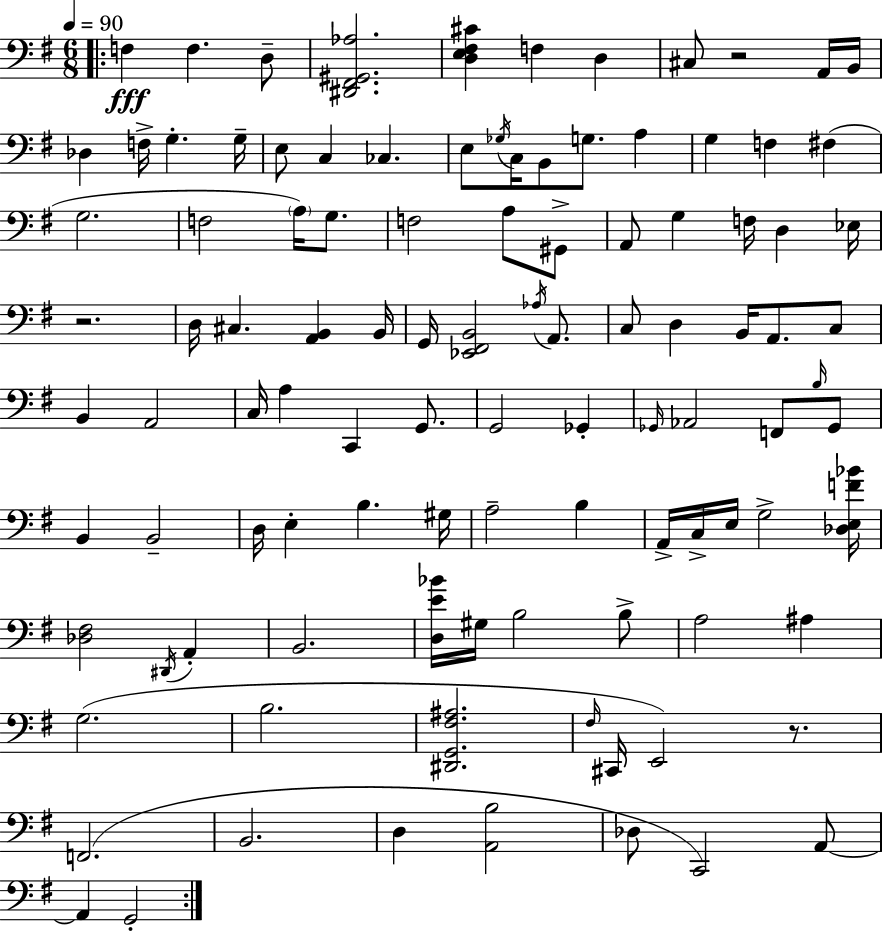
{
  \clef bass
  \numericTimeSignature
  \time 6/8
  \key g \major
  \tempo 4 = 90
  \repeat volta 2 { \bar ".|:" f4\fff f4. d8-- | <dis, fis, gis, aes>2. | <d e fis cis'>4 f4 d4 | cis8 r2 a,16 b,16 | \break des4 f16-> g4.-. g16-- | e8 c4 ces4. | e8 \acciaccatura { ges16 } c16 b,8 g8. a4 | g4 f4 fis4( | \break g2. | f2 \parenthesize a16) g8. | f2 a8 gis,8-> | a,8 g4 f16 d4 ees16 | \break r2. | d16 cis4. <a, b,>4 b,16 | g,16 <ees, fis, b,>2 \acciaccatura { aes16 } a,8. | c8 d4 b,16 a,8. c8 | \break b,4 a,2 | c16 a4 c,4 g,8. | g,2 ges,4-. | \grace { ges,16 } aes,2 f,8 \grace { b16 } ges,8 | \break b,4 b,2-- | d16 e4-. b4. gis16 | a2-- b4 | a,16-> c16-> e16 g2-> <des e f' bes'>16 | \break <des fis>2 \acciaccatura { dis,16 } a,4-. | b,2. | <d e' bes'>16 gis16 b2 b8-> | a2 ais4 | \break g2.( | b2. | <dis, g, fis ais>2. | \grace { fis16 } cis,16 e,2) r8. | \break f,2.( | b,2. | d4 <a, b>2 | des8 c,2) a,8~ | \break a,4 g,2-. | }
}